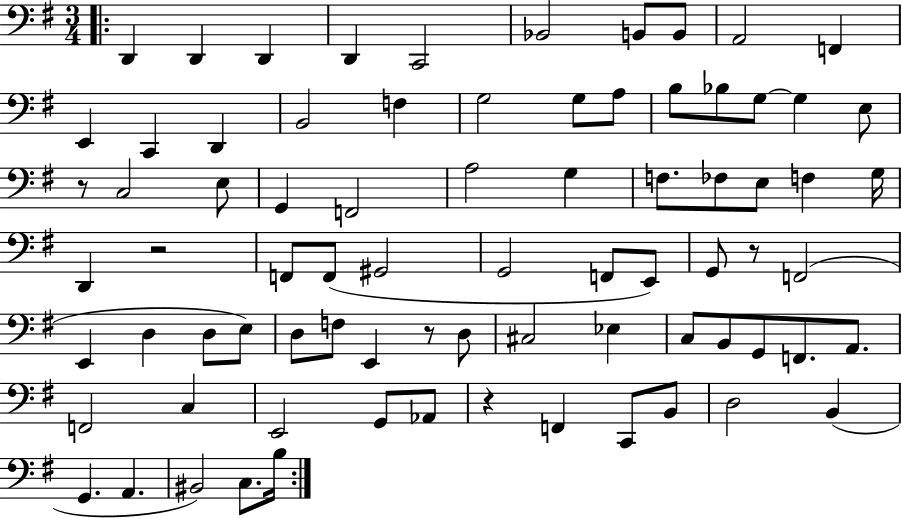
D2/q D2/q D2/q D2/q C2/h Bb2/h B2/e B2/e A2/h F2/q E2/q C2/q D2/q B2/h F3/q G3/h G3/e A3/e B3/e Bb3/e G3/e G3/q E3/e R/e C3/h E3/e G2/q F2/h A3/h G3/q F3/e. Fb3/e E3/e F3/q G3/s D2/q R/h F2/e F2/e G#2/h G2/h F2/e E2/e G2/e R/e F2/h E2/q D3/q D3/e E3/e D3/e F3/e E2/q R/e D3/e C#3/h Eb3/q C3/e B2/e G2/e F2/e. A2/e. F2/h C3/q E2/h G2/e Ab2/e R/q F2/q C2/e B2/e D3/h B2/q G2/q. A2/q. B#2/h C3/e. B3/s